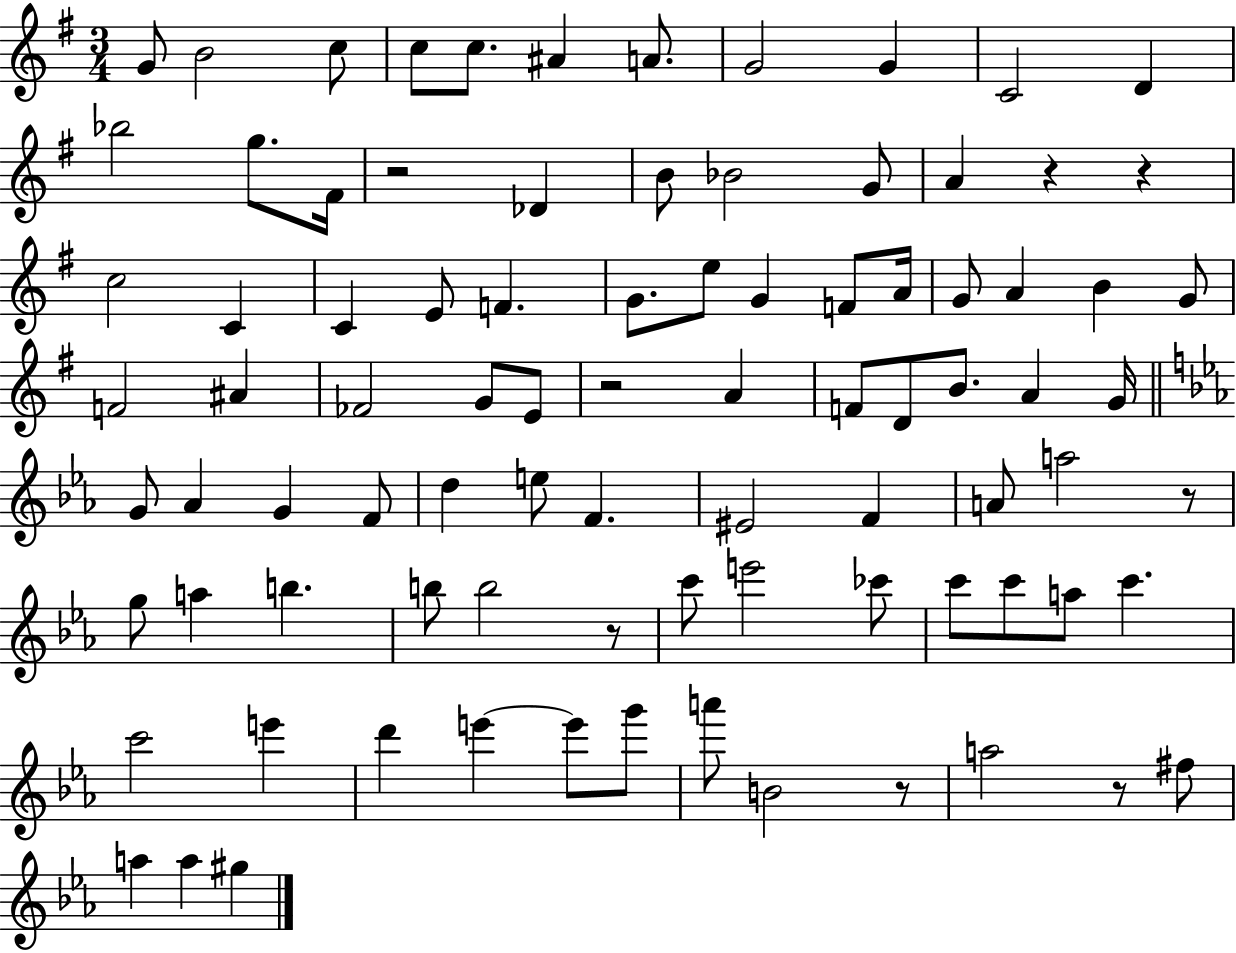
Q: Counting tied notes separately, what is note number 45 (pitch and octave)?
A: G4